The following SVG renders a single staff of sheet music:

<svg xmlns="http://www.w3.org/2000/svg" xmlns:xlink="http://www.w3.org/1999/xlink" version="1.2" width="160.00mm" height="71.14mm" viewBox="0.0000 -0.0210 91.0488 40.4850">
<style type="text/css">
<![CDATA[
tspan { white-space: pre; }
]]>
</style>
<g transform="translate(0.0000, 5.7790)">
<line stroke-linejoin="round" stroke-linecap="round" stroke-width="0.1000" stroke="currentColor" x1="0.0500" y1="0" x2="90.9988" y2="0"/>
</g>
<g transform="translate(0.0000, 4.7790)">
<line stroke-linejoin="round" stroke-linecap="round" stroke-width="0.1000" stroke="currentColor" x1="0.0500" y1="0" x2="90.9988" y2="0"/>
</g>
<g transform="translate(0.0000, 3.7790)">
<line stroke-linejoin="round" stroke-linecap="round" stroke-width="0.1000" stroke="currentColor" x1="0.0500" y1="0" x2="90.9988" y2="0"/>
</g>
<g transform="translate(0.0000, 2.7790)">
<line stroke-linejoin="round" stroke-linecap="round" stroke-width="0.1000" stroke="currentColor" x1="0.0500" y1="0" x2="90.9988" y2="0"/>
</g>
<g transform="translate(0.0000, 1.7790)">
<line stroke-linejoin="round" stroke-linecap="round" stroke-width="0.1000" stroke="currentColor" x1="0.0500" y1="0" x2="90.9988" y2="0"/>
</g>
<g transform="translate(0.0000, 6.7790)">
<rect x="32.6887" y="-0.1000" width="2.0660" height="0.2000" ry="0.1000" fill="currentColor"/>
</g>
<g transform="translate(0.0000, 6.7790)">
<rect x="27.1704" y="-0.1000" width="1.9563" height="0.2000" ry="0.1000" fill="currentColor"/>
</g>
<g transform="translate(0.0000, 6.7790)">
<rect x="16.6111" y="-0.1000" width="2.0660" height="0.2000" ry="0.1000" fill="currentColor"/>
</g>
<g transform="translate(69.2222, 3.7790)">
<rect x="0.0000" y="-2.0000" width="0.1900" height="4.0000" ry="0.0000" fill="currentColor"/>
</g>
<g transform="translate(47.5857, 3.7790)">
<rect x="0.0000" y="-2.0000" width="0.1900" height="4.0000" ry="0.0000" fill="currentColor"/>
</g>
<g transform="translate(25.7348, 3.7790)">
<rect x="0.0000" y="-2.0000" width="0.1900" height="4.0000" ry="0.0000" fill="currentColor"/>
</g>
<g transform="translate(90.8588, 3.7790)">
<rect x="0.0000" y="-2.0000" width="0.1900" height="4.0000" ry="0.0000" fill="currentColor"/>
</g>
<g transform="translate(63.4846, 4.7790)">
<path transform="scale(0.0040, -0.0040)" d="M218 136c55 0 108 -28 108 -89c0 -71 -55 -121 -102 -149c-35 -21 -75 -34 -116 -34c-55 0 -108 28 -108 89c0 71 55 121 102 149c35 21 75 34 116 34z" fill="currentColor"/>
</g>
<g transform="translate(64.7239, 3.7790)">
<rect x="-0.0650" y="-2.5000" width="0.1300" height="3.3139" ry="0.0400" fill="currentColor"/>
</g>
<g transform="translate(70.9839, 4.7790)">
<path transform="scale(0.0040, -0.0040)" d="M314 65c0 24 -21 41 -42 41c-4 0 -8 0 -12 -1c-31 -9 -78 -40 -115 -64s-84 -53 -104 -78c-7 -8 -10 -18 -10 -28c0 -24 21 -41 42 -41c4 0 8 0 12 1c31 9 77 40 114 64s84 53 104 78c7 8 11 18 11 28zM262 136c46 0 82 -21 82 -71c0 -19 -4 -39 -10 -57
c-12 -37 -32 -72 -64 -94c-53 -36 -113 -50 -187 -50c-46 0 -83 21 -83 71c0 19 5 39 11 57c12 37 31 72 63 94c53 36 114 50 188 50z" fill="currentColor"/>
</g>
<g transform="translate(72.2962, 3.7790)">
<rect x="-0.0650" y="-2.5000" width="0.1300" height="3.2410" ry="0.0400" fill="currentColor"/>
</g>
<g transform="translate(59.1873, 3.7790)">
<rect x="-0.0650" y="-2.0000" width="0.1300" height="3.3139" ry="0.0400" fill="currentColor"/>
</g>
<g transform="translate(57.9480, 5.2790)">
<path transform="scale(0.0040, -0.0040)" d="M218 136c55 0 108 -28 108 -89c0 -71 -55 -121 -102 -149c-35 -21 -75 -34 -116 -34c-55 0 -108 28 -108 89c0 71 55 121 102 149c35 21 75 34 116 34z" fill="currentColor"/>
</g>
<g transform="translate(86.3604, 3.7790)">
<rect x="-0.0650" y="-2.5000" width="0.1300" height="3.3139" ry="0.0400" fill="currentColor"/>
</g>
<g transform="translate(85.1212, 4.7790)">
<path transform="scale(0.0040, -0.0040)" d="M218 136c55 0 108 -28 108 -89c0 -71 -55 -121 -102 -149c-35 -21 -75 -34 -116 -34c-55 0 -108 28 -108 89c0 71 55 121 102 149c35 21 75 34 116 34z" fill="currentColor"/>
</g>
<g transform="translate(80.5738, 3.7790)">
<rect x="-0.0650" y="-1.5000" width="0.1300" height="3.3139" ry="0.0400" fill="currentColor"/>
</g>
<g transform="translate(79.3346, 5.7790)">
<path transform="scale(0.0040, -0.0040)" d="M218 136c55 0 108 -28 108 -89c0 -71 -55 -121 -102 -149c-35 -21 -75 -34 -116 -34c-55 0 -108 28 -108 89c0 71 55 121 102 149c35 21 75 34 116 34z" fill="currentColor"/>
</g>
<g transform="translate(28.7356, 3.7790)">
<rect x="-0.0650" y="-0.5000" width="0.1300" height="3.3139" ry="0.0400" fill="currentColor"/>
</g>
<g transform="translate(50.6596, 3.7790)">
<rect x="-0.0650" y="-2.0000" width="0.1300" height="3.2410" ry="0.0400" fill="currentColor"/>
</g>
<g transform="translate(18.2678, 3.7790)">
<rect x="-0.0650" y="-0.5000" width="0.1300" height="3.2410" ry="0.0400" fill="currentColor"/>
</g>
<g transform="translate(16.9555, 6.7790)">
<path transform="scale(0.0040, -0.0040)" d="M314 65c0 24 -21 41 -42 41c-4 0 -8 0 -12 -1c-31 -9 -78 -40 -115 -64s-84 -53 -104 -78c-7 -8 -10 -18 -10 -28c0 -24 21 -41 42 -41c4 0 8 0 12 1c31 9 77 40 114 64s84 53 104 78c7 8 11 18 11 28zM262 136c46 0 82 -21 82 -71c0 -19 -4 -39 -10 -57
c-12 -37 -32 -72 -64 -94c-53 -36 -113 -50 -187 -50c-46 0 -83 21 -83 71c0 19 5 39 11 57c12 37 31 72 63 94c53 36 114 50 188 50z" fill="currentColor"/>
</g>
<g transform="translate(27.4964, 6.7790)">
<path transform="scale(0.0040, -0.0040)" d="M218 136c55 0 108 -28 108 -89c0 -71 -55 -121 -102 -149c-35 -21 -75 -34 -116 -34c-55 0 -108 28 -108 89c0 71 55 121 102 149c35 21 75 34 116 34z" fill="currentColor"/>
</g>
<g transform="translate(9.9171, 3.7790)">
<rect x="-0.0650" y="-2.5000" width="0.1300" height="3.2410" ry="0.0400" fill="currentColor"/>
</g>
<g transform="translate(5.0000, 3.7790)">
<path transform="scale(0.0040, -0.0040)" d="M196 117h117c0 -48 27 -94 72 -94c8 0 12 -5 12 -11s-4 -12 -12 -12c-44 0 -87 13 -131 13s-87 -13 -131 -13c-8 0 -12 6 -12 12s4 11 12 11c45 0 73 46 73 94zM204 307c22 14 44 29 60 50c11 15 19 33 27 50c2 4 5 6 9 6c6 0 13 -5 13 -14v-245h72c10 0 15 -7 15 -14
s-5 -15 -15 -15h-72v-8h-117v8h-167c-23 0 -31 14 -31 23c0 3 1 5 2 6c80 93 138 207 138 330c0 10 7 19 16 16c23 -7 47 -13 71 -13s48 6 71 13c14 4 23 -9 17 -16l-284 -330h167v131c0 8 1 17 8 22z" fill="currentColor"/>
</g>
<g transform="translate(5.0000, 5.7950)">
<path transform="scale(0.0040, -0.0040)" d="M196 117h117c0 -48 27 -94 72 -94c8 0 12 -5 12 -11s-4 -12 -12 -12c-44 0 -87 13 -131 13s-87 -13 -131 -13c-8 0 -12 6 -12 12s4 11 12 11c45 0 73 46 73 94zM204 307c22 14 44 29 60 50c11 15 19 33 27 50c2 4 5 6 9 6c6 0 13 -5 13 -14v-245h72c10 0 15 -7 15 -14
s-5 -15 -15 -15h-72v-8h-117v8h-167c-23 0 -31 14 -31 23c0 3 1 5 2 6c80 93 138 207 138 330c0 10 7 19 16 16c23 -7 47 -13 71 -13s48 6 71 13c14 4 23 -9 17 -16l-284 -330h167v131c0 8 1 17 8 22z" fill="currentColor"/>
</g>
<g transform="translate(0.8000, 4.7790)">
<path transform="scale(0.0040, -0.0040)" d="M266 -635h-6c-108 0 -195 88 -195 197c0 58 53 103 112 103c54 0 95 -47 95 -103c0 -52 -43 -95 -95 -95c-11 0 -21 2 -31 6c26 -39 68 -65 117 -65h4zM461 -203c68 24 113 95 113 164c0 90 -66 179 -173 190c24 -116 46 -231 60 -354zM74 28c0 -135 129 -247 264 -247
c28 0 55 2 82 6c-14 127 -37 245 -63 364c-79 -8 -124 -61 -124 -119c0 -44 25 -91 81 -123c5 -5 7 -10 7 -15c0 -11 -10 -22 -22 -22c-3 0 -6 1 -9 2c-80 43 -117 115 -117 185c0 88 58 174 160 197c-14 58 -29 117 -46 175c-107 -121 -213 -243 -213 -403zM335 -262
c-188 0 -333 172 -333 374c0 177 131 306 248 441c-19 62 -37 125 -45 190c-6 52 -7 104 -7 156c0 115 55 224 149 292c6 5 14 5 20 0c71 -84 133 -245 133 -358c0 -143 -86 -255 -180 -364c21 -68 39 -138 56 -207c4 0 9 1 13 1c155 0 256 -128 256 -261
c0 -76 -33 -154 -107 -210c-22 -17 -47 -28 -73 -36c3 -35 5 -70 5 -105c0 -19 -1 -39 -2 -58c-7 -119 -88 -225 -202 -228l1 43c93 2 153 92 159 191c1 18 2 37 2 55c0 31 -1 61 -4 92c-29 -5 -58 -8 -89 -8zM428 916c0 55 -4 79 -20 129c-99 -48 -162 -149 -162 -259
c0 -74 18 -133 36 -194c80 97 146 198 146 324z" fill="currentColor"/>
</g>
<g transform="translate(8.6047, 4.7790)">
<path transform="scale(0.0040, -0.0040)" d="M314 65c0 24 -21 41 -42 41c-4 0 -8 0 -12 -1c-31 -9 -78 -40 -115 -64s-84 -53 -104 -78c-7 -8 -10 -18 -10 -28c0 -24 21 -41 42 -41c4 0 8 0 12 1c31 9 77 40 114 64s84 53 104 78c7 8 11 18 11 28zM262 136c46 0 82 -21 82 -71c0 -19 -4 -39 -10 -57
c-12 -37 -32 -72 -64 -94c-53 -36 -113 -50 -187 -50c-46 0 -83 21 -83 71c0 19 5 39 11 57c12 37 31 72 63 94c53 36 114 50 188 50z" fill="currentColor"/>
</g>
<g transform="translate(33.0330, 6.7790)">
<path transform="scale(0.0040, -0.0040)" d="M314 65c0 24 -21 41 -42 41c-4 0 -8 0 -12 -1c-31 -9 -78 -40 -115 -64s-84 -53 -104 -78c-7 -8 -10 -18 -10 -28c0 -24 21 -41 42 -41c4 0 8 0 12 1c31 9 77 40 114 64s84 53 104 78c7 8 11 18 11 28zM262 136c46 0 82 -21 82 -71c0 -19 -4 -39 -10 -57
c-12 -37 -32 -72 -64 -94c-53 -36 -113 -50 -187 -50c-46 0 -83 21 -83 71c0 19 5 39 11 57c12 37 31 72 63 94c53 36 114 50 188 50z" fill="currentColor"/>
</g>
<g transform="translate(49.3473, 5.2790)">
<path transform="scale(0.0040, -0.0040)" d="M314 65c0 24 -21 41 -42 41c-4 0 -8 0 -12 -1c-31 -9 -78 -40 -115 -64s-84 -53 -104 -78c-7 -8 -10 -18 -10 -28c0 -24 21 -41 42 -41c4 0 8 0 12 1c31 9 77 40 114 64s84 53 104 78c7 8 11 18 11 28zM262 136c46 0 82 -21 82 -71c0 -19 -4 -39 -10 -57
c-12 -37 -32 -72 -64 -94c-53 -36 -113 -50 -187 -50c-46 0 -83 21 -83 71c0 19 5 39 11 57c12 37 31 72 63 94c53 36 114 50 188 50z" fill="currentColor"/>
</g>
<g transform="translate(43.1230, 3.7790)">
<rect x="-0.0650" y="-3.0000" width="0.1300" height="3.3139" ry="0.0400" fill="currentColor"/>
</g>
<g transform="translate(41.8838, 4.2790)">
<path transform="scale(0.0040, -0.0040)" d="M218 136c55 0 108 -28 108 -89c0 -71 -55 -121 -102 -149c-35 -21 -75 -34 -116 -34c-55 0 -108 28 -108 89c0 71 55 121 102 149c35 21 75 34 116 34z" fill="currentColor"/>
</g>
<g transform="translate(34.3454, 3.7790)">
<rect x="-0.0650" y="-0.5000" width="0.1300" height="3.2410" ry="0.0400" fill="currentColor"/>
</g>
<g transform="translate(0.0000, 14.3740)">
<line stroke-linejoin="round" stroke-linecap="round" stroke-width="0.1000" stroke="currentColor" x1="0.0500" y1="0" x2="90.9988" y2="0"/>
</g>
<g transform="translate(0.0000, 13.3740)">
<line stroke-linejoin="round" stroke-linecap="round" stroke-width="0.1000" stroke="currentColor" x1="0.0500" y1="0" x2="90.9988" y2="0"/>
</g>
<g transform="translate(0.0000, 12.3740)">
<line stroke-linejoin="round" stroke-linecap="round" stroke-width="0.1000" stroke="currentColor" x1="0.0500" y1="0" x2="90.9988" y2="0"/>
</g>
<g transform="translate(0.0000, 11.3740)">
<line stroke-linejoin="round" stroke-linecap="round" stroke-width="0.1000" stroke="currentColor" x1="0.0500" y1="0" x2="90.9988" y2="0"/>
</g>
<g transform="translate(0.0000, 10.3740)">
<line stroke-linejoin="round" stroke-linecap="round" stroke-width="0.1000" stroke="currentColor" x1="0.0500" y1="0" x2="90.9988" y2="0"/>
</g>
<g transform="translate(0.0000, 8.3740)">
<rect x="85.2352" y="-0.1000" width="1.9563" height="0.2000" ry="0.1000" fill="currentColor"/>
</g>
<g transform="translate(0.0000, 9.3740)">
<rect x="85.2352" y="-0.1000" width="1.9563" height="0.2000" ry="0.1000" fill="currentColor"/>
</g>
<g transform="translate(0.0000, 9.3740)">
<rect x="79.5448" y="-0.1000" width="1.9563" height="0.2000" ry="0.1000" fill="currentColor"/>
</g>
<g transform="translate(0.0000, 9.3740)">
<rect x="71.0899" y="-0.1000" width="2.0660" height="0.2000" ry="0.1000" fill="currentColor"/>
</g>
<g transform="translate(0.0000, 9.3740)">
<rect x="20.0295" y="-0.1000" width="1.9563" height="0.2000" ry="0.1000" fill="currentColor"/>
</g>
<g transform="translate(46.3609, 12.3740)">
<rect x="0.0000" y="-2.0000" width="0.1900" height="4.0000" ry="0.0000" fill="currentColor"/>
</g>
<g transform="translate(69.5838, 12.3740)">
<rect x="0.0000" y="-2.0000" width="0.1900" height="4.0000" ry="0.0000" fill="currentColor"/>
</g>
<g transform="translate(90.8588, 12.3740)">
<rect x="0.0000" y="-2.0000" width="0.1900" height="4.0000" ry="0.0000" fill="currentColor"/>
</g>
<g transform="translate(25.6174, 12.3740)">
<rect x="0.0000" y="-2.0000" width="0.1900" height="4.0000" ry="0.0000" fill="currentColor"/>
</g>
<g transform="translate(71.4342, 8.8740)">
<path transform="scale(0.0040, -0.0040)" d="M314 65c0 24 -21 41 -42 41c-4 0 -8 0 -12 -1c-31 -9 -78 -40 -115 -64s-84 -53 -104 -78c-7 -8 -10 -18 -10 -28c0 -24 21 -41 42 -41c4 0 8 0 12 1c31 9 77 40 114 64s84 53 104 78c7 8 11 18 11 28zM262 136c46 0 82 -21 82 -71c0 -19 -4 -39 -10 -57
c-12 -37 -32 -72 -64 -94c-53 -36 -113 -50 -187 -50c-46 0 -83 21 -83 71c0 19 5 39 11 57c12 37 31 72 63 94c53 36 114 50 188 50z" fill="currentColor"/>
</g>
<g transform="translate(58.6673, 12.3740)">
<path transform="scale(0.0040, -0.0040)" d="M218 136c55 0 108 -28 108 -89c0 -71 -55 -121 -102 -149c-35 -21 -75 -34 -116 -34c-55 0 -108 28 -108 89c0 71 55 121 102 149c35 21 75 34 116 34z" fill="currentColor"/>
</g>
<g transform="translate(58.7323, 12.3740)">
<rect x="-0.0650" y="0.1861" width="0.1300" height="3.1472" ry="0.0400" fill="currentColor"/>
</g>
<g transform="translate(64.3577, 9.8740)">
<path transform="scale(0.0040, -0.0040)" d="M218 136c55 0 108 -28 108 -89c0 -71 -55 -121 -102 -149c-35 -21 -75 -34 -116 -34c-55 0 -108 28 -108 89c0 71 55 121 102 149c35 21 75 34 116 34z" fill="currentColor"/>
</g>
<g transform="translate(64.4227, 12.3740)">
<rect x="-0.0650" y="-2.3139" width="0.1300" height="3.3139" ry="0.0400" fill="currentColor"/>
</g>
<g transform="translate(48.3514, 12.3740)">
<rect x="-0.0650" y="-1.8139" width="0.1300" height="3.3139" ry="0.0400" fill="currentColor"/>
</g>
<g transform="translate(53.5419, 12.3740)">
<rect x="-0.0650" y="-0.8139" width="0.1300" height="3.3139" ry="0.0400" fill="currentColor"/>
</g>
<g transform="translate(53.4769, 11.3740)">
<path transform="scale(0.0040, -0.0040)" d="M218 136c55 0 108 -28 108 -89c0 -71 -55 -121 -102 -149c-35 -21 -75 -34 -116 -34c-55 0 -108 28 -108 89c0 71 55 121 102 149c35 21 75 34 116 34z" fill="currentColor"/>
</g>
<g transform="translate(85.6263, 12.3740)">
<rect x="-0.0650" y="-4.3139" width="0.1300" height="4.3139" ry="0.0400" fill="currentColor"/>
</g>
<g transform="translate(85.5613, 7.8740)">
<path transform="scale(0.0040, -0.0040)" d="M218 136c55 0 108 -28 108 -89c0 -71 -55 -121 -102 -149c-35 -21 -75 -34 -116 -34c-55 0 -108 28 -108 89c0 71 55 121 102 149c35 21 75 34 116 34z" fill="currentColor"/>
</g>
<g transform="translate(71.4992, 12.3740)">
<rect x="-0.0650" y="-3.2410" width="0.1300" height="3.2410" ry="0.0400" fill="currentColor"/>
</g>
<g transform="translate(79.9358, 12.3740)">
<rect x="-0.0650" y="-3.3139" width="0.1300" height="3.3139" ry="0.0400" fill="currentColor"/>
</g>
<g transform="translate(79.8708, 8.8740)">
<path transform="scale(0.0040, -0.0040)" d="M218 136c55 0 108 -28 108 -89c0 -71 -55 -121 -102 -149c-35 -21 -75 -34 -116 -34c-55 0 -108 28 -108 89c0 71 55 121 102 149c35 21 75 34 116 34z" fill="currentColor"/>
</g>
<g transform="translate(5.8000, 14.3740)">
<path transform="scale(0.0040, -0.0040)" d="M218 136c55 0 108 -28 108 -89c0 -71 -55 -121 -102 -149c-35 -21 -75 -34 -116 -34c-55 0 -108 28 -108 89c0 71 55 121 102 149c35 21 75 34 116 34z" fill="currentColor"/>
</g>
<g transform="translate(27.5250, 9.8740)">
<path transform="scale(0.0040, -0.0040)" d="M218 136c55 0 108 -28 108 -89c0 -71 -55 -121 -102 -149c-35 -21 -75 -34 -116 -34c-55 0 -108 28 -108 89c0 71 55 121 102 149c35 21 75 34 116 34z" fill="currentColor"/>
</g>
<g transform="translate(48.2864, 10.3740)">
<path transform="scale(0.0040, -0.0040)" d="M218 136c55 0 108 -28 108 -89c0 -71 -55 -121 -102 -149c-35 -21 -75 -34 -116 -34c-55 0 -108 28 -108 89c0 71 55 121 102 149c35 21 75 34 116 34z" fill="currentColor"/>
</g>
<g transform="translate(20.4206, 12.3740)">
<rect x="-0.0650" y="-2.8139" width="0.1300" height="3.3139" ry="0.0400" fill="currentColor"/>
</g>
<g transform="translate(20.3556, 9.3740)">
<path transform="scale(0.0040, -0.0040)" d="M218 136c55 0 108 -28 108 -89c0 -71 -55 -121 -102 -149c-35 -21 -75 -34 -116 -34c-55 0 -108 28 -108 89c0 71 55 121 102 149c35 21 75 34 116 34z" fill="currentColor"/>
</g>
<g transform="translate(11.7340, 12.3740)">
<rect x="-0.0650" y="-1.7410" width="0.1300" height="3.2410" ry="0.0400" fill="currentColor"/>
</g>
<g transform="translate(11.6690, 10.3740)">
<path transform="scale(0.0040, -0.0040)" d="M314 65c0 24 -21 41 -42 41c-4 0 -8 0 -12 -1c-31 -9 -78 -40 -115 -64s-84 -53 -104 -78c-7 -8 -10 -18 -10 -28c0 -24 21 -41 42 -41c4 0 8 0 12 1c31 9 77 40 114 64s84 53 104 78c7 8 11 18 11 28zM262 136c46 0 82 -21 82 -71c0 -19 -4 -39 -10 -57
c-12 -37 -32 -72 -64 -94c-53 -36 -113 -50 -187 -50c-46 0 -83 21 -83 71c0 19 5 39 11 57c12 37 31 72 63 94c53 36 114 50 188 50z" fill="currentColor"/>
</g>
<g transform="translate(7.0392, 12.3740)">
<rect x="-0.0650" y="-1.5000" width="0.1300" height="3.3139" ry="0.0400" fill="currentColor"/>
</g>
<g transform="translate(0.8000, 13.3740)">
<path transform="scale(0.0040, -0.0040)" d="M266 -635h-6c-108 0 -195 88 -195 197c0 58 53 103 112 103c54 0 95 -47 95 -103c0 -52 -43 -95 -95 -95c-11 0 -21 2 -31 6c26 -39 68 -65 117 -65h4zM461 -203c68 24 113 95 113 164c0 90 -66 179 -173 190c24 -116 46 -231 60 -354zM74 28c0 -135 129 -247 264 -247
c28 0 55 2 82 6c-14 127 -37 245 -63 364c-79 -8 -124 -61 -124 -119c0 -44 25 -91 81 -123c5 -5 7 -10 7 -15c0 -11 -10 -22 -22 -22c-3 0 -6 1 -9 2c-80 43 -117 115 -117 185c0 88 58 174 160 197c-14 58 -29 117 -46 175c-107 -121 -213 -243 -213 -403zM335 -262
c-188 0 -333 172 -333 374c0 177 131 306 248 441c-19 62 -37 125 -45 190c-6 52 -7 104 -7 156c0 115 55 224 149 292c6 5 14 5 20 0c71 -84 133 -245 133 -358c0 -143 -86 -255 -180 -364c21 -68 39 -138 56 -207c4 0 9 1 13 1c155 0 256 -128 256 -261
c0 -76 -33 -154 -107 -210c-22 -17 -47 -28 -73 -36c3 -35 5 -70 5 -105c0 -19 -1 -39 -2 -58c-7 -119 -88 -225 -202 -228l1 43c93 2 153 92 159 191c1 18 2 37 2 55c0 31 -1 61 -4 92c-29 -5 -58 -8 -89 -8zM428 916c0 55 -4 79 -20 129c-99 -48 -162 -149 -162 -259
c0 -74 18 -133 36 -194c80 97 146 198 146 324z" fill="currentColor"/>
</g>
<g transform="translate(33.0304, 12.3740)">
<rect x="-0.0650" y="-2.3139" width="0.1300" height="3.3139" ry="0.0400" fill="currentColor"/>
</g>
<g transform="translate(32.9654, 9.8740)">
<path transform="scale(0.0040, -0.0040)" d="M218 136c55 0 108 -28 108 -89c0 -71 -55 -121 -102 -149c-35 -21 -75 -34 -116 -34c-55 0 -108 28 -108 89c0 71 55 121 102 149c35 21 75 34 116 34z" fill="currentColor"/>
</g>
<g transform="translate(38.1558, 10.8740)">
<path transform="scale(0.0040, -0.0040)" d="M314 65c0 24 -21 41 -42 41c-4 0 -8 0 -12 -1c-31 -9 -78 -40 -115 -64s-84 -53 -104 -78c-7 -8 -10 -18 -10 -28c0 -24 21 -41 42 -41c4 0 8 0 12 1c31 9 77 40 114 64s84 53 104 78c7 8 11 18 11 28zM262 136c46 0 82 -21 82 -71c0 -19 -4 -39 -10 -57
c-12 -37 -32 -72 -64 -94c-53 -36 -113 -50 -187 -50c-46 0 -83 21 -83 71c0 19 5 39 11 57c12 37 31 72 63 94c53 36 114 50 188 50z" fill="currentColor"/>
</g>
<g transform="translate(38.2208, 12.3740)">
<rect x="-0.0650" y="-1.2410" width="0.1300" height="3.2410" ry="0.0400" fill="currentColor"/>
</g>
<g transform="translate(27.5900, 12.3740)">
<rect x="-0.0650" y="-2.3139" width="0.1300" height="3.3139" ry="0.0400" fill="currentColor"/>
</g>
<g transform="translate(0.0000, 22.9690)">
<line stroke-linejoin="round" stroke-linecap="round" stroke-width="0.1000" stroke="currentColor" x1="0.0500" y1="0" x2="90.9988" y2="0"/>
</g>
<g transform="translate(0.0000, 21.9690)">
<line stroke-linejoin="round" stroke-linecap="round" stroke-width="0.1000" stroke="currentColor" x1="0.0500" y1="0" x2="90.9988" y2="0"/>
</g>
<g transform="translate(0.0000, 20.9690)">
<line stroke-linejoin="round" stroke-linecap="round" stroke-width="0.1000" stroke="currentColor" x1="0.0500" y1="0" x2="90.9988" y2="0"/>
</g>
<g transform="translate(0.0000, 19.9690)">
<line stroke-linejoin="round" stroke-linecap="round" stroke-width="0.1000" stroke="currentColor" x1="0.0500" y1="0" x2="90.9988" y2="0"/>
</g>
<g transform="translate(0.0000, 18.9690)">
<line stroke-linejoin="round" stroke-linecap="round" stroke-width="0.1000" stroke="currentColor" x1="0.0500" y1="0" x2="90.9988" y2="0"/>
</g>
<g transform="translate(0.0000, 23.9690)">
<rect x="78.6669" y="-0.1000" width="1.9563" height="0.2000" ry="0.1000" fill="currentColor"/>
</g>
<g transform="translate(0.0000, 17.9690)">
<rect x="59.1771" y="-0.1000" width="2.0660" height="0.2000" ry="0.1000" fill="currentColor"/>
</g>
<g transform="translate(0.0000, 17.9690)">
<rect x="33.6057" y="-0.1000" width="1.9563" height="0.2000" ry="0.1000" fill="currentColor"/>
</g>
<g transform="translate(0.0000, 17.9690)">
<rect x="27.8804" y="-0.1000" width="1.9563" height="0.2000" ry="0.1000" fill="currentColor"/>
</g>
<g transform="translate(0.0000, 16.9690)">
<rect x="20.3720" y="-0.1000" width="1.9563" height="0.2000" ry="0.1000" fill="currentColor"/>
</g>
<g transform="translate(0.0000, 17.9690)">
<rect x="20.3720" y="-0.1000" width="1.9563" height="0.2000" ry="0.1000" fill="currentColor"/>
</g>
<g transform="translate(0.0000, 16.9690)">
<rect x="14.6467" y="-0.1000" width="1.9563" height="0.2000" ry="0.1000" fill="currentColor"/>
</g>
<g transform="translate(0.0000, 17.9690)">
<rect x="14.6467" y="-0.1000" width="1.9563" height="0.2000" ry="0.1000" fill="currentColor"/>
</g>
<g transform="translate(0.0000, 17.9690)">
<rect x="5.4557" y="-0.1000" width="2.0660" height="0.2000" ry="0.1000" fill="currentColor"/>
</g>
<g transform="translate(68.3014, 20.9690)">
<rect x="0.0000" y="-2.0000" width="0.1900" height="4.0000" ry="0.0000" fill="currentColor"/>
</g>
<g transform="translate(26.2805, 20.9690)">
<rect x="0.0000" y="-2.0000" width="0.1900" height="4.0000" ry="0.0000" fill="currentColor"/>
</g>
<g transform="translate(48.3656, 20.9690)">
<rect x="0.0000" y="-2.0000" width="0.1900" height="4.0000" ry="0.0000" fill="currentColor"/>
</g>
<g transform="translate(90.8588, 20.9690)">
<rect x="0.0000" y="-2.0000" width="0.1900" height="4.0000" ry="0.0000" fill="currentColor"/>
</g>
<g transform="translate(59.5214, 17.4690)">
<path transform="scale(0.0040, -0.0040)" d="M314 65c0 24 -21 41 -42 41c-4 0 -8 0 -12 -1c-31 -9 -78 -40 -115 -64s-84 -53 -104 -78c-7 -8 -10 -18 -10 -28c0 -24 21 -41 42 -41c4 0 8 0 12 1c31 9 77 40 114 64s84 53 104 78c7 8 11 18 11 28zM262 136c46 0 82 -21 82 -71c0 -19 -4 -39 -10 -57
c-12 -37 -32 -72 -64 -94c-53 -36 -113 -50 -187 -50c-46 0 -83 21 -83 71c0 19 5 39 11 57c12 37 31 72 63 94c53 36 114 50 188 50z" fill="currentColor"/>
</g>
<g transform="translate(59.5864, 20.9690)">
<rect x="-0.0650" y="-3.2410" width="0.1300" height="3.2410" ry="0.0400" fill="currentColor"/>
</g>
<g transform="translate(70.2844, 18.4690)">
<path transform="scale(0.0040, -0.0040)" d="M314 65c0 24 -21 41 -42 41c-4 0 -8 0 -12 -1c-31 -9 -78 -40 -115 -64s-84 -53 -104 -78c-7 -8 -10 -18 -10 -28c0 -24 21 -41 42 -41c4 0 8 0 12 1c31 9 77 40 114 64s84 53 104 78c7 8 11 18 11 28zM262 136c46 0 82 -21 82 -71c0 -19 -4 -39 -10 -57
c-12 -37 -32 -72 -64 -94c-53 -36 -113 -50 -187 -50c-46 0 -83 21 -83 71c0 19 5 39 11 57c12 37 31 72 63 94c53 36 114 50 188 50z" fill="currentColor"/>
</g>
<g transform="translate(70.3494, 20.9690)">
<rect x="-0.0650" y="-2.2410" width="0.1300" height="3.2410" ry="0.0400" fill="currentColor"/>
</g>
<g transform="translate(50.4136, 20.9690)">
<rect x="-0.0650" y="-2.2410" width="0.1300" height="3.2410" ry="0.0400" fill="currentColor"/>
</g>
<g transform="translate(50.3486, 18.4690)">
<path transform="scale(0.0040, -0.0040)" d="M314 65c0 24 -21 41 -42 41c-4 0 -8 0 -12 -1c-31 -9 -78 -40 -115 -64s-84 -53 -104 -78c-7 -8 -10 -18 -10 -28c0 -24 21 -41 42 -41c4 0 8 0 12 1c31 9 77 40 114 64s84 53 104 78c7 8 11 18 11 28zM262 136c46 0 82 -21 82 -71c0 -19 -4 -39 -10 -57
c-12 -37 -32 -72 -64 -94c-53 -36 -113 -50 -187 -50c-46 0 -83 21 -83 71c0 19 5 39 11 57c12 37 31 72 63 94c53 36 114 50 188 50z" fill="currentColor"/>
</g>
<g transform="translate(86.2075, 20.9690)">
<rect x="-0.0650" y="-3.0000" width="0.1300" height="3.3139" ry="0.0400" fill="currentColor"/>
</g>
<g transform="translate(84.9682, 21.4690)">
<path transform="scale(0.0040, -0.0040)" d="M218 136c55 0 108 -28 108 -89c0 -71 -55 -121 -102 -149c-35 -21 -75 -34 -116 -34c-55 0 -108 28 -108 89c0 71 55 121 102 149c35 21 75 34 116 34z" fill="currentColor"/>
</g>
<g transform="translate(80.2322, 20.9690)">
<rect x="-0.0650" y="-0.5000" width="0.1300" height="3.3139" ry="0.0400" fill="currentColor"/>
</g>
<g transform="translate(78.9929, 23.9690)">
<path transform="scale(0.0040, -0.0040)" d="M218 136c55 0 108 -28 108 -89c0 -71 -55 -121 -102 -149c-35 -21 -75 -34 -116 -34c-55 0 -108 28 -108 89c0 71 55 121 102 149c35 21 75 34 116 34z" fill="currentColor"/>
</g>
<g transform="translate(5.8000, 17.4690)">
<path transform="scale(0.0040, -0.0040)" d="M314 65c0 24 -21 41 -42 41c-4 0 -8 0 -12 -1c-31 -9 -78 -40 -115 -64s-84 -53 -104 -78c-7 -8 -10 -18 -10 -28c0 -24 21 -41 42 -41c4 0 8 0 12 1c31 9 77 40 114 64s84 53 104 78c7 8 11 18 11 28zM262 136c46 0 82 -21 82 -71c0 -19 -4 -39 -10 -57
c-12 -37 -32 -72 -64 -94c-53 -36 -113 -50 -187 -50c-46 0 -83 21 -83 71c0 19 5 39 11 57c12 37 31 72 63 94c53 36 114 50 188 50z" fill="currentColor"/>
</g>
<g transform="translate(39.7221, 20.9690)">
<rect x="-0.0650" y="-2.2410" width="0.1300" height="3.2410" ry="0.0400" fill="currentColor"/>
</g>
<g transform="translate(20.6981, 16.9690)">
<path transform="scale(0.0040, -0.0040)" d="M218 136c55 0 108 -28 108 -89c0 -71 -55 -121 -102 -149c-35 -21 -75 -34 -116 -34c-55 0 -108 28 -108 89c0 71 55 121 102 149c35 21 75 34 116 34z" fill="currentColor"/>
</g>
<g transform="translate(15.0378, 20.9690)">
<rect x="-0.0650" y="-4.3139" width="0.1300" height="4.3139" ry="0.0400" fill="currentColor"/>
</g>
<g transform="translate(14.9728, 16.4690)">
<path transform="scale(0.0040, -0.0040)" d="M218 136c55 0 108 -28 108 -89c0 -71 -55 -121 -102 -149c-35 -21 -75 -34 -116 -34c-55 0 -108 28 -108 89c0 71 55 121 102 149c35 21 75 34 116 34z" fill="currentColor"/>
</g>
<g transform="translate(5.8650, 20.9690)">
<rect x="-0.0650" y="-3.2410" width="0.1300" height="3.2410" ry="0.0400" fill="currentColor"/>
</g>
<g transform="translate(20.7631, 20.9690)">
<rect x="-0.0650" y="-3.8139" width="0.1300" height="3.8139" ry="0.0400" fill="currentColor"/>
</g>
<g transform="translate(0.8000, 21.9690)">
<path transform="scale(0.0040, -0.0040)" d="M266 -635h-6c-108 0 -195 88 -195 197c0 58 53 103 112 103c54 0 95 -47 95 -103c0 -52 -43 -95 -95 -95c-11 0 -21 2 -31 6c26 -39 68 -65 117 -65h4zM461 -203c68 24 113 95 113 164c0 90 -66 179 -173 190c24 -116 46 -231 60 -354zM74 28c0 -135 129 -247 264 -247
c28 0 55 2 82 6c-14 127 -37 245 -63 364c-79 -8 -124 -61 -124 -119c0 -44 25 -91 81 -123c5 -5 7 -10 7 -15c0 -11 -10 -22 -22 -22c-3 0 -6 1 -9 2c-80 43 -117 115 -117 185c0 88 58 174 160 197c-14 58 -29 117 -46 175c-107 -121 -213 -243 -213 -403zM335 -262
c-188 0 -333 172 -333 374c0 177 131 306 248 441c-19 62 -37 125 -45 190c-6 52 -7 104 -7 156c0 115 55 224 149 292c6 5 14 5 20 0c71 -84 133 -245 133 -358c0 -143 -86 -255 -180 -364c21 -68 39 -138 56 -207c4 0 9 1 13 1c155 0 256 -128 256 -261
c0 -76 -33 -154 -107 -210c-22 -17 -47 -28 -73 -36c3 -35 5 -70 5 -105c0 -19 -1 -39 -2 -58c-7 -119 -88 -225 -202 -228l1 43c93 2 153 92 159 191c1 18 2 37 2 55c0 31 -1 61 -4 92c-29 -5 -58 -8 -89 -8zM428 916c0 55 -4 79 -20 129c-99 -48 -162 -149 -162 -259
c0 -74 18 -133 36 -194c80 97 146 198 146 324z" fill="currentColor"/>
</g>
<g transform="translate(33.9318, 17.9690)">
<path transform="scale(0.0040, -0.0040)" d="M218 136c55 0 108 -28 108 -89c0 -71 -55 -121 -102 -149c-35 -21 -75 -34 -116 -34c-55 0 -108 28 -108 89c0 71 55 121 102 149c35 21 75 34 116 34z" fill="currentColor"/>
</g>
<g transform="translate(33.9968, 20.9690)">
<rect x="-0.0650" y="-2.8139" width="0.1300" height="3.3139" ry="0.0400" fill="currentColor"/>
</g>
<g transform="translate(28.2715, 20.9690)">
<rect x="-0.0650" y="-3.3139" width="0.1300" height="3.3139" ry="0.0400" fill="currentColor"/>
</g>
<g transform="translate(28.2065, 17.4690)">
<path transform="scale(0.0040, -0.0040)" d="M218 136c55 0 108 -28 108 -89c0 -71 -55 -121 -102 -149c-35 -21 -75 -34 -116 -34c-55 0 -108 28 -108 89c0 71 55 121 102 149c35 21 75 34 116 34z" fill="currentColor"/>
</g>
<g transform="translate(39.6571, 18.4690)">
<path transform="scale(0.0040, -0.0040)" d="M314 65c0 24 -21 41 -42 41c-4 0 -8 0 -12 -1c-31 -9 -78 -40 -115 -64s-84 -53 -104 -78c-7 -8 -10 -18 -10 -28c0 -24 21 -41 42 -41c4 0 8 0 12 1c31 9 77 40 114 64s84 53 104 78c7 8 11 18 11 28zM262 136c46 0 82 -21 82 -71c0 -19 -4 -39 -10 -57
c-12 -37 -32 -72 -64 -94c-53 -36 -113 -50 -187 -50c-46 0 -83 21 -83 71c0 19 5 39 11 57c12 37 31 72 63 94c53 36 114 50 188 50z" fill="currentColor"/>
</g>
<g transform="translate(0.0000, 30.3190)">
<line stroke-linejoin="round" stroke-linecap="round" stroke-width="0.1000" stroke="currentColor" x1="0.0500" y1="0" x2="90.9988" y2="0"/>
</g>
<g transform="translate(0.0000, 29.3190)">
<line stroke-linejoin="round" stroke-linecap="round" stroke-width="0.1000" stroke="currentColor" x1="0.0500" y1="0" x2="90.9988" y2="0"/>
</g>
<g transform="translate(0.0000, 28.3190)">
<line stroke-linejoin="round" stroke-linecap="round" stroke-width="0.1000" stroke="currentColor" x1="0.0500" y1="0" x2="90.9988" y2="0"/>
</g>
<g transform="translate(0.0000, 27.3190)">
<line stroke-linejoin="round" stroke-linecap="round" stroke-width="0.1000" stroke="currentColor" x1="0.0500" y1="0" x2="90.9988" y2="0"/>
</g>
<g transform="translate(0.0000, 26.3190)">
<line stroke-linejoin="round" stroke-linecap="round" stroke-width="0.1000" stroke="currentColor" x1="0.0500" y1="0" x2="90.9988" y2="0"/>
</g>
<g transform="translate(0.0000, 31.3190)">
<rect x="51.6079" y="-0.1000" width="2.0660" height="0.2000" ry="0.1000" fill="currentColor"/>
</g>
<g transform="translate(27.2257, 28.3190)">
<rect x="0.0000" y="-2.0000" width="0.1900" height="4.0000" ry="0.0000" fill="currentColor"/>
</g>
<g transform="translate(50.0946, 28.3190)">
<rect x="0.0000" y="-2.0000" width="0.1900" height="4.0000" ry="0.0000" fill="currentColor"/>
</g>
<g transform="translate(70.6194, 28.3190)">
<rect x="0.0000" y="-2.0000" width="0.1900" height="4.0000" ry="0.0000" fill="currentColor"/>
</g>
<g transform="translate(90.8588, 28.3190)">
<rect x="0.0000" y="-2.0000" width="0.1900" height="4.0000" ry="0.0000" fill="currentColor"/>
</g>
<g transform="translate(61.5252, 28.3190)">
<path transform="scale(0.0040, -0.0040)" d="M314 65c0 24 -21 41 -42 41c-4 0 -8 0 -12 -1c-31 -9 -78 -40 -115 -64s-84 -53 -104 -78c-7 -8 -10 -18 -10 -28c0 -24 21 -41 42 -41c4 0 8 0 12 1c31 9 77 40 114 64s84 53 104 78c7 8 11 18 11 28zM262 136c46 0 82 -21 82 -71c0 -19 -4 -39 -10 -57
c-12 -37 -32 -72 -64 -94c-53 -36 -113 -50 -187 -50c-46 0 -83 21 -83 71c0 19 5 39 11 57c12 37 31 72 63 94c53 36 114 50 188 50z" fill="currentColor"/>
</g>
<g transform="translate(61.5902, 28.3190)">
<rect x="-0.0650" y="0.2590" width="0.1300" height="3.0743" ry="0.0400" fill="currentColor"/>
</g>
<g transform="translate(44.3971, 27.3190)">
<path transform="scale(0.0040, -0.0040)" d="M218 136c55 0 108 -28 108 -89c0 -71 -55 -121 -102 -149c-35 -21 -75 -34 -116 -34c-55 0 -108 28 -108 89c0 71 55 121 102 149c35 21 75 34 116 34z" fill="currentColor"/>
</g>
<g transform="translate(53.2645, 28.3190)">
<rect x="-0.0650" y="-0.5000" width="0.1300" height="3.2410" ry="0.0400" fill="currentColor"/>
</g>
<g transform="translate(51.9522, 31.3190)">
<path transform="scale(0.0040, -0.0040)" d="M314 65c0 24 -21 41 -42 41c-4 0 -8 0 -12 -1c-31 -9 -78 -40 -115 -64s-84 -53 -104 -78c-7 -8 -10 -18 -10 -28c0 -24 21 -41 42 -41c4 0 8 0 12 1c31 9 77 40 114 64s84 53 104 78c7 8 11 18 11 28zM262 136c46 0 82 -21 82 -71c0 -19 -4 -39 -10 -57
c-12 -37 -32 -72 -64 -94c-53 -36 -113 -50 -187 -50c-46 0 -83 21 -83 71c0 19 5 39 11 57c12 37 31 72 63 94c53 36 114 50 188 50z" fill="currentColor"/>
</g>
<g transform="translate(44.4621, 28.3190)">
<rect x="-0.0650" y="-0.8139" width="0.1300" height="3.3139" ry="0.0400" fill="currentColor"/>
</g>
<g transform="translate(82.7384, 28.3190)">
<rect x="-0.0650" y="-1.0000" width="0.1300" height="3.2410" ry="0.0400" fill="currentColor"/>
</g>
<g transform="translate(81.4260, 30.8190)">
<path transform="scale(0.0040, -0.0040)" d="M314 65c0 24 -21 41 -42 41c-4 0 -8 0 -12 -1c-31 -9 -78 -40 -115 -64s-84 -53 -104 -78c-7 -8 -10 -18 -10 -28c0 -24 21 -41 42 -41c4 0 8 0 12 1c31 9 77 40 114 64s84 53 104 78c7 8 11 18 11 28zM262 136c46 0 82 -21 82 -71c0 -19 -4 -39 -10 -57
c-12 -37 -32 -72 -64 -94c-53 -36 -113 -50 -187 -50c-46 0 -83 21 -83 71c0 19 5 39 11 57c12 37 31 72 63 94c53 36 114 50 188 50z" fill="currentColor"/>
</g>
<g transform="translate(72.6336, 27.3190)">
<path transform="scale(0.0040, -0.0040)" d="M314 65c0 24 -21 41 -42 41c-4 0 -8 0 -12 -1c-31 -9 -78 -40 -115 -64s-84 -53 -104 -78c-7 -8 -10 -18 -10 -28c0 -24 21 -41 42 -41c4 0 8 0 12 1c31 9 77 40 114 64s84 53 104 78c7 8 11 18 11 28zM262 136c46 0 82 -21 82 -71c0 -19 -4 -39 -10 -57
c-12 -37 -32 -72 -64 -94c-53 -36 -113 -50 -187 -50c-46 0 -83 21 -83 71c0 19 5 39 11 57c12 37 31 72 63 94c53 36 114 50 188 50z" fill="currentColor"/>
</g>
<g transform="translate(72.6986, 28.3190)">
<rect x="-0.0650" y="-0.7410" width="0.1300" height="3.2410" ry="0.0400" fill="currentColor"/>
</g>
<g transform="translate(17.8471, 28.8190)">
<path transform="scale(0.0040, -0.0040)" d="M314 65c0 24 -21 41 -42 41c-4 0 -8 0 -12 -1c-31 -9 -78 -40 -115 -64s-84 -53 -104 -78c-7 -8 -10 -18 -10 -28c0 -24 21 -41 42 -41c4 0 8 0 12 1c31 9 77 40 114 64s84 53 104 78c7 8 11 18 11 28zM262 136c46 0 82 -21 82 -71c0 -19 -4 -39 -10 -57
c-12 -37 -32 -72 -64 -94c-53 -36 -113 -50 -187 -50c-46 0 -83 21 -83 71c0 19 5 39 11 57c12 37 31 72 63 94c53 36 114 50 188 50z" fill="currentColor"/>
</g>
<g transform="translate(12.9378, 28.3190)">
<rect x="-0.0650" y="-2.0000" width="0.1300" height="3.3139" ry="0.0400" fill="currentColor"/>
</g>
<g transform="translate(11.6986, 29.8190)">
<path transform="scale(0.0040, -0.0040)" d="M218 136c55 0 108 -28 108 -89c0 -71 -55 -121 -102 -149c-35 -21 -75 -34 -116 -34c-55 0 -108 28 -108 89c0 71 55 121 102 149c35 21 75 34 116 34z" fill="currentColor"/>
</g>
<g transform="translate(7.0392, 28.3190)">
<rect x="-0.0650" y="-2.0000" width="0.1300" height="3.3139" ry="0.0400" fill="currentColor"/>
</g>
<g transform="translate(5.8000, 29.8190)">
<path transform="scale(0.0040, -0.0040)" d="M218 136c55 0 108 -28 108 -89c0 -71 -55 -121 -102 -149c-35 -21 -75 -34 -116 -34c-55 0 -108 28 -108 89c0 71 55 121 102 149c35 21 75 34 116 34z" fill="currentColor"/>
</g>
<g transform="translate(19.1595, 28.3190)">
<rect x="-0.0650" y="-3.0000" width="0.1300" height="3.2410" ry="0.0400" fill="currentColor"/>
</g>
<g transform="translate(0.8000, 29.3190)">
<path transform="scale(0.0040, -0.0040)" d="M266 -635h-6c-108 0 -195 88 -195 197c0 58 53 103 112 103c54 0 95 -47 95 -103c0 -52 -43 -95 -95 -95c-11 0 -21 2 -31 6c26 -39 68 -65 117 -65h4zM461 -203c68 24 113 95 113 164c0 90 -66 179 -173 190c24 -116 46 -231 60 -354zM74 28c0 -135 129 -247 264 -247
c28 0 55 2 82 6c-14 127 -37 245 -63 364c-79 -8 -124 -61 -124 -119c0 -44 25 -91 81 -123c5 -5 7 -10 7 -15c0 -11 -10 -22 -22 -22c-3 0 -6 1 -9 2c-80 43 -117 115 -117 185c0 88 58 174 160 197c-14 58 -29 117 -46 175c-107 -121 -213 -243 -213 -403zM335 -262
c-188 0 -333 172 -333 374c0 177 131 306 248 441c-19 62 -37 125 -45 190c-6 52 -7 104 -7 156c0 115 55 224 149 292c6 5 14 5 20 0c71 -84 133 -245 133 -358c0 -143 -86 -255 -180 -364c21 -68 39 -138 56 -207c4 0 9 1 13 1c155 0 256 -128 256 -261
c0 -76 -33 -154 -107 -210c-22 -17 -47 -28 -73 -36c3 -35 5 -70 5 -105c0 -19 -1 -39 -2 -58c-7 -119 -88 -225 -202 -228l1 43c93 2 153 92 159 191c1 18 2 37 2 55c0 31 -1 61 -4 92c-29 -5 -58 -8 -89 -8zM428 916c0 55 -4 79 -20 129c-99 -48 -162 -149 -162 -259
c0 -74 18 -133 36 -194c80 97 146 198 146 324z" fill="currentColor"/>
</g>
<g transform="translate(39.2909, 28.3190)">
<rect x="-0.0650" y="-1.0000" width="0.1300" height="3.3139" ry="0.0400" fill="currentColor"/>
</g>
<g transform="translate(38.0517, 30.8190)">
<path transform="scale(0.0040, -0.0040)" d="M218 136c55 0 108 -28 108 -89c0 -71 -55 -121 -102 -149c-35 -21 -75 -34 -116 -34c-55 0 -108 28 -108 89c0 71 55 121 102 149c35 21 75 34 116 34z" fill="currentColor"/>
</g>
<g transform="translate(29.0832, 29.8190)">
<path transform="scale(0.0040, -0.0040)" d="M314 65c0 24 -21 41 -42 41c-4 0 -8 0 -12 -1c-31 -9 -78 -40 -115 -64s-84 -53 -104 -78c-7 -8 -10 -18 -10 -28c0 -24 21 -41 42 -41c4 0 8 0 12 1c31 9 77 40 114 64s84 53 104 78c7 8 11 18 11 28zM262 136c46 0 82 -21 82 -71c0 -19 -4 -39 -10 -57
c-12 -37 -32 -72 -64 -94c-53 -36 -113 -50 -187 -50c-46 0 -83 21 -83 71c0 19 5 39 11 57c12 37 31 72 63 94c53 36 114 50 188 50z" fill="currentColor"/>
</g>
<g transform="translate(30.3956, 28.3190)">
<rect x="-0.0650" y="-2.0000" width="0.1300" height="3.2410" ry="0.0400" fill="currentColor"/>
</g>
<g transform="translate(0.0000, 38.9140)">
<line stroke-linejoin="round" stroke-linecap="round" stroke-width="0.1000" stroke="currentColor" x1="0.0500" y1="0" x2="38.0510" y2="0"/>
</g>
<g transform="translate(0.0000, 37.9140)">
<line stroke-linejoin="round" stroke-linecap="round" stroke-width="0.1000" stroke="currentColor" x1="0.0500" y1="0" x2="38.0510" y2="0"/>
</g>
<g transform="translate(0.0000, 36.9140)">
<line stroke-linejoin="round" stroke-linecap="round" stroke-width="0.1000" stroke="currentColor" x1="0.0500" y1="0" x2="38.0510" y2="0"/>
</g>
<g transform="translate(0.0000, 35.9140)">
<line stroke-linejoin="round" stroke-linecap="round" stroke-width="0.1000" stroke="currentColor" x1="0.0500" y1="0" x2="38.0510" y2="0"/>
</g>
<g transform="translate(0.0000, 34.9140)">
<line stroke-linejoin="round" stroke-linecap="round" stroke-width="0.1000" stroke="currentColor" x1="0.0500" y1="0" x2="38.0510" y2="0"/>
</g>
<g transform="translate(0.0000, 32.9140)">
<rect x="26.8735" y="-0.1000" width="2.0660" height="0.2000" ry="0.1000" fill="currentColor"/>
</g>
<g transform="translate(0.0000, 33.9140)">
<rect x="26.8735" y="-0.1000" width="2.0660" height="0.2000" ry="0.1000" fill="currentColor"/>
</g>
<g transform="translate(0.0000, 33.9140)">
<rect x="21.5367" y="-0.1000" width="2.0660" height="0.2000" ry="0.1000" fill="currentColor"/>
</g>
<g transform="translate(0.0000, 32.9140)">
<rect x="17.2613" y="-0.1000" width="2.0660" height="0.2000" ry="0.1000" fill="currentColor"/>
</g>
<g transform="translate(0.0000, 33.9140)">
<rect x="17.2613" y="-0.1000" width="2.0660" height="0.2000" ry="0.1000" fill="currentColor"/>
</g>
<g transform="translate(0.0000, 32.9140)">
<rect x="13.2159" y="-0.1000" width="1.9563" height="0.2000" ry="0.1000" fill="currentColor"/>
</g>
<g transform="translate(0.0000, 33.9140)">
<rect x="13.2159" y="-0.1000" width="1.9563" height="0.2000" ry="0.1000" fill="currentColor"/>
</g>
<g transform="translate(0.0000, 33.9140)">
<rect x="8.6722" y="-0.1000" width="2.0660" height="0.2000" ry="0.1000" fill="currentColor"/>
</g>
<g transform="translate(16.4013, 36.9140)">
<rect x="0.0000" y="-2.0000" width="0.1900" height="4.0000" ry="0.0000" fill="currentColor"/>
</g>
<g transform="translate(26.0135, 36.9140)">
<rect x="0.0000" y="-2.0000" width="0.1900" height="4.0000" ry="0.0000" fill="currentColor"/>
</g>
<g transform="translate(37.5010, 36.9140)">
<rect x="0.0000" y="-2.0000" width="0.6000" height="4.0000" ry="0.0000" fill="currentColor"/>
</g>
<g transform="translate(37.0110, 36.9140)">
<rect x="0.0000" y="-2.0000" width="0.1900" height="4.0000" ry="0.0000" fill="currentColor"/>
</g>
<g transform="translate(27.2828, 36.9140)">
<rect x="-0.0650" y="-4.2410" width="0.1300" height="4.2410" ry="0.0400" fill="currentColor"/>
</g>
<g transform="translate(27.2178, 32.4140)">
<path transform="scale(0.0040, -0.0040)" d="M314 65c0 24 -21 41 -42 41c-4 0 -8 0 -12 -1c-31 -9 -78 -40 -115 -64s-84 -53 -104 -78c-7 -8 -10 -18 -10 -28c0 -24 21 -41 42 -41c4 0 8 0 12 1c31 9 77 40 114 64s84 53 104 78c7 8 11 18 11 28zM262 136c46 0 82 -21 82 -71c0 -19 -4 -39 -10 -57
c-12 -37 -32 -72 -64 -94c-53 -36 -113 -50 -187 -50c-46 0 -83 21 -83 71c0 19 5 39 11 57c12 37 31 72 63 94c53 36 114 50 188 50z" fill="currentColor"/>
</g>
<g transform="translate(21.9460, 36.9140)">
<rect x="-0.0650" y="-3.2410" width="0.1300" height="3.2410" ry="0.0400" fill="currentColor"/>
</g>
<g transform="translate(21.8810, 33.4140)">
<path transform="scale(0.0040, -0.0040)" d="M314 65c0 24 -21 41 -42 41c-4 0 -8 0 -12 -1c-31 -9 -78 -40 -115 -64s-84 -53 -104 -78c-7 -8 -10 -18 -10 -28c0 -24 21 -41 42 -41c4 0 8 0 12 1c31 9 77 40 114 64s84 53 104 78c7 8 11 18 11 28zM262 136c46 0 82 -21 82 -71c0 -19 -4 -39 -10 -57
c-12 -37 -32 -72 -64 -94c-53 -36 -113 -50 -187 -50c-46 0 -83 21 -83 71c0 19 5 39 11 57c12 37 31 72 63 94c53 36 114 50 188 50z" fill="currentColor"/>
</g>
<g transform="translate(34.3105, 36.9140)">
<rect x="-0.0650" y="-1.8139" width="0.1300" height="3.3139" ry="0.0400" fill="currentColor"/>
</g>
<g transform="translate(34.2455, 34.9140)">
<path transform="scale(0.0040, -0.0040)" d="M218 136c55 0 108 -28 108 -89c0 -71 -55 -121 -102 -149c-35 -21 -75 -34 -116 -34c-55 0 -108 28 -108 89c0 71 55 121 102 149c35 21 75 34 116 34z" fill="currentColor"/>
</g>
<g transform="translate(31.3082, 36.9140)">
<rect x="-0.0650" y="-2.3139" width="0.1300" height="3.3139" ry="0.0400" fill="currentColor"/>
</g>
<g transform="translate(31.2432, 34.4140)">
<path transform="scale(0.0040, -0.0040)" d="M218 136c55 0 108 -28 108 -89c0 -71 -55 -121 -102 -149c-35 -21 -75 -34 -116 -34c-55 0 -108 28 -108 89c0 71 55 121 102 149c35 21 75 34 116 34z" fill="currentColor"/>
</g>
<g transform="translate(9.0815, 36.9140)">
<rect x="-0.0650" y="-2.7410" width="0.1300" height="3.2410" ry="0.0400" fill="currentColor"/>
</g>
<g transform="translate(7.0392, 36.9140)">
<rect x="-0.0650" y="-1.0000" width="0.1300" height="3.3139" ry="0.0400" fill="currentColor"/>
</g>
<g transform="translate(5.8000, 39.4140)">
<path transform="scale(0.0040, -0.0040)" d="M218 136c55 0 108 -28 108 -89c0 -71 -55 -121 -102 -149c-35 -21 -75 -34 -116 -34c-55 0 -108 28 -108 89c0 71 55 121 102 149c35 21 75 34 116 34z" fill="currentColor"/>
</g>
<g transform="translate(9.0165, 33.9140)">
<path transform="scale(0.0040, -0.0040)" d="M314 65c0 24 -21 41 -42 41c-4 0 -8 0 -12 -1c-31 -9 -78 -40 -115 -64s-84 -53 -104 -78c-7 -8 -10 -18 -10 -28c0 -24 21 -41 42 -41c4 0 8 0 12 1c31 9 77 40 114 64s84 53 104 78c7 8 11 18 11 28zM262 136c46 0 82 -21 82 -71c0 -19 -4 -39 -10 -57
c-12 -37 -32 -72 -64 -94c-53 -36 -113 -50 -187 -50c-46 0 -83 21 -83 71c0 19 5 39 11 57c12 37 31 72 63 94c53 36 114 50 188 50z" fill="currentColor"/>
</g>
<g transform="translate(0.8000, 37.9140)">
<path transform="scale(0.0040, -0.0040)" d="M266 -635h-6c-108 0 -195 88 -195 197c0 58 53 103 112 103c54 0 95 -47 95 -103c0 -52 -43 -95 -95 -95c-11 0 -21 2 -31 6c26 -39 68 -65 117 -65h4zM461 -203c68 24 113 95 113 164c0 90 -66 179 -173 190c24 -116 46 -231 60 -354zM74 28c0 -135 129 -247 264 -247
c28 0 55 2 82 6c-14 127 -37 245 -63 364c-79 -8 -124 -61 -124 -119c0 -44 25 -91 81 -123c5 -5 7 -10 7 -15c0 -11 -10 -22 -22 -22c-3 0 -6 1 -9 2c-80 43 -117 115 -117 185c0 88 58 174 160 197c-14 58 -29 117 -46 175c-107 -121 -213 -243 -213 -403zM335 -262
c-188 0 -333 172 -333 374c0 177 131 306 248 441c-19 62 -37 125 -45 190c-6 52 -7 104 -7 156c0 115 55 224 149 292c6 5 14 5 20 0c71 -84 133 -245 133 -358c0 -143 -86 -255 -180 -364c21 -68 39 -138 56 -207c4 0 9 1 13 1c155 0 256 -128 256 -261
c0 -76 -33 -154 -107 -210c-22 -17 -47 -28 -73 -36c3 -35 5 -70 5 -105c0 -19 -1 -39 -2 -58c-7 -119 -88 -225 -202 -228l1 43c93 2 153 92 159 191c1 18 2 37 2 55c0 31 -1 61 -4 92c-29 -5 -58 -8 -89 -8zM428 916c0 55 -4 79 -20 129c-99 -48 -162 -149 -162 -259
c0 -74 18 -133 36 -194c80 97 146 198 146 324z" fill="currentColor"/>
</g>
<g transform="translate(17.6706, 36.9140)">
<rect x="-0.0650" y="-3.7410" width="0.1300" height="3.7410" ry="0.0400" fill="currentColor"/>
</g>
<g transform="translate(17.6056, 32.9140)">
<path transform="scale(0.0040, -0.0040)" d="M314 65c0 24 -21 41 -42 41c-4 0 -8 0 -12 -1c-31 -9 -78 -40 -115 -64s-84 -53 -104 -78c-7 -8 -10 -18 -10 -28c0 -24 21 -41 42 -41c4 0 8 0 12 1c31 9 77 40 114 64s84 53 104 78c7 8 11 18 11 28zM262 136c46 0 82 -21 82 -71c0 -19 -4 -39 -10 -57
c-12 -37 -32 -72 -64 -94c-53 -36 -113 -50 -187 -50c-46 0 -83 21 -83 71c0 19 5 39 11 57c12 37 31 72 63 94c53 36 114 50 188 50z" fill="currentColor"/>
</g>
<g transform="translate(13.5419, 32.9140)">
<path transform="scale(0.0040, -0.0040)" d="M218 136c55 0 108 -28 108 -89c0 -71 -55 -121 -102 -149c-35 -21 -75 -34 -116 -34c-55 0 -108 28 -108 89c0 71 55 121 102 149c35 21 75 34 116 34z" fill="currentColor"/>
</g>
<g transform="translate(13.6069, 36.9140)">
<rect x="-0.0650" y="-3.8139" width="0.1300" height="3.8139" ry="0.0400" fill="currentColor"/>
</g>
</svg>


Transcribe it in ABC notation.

X:1
T:
M:4/4
L:1/8
K:C
G4 C4 | C2 C4 A2 | F4 F2 G2 | G4 E2 G2 |
E2 f4 a2 | g2 g2 e4 | f2 d2 B2 g2 | b4 b2 d'2 |
b4 d'2 c'2 | b2 a2 g4 | g4 b4 | g4 C2 A2 |
F2 F2 A4 | F4 D2 d2 | C4 B4 | d4 D4 |
D2 a4 c'2 | c'4 b4 | d'4 g2 f2 |]